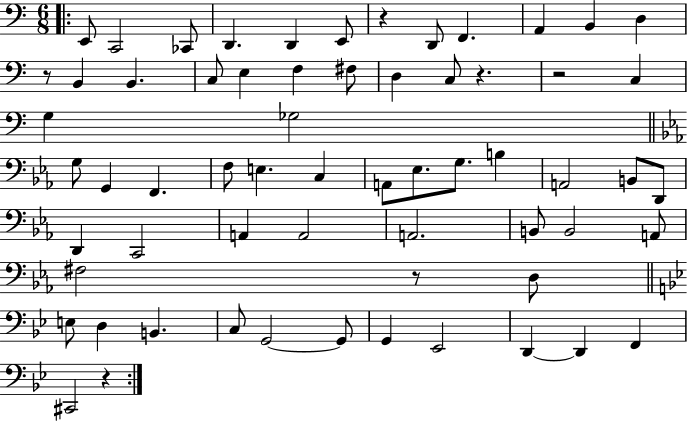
{
  \clef bass
  \numericTimeSignature
  \time 6/8
  \key c \major
  \repeat volta 2 { \bar ".|:" e,8 c,2 ces,8 | d,4. d,4 e,8 | r4 d,8 f,4. | a,4 b,4 d4 | \break r8 b,4 b,4. | c8 e4 f4 fis8 | d4 c8 r4. | r2 c4 | \break g4 ges2 | \bar "||" \break \key c \minor g8 g,4 f,4. | f8 e4. c4 | a,8 ees8. g8. b4 | a,2 b,8 d,8 | \break d,4 c,2 | a,4 a,2 | a,2. | b,8 b,2 a,8 | \break fis2 r8 d8 | \bar "||" \break \key g \minor e8 d4 b,4. | c8 g,2~ g,8 | g,4 ees,2 | d,4~ d,4 f,4 | \break cis,2 r4 | }
}